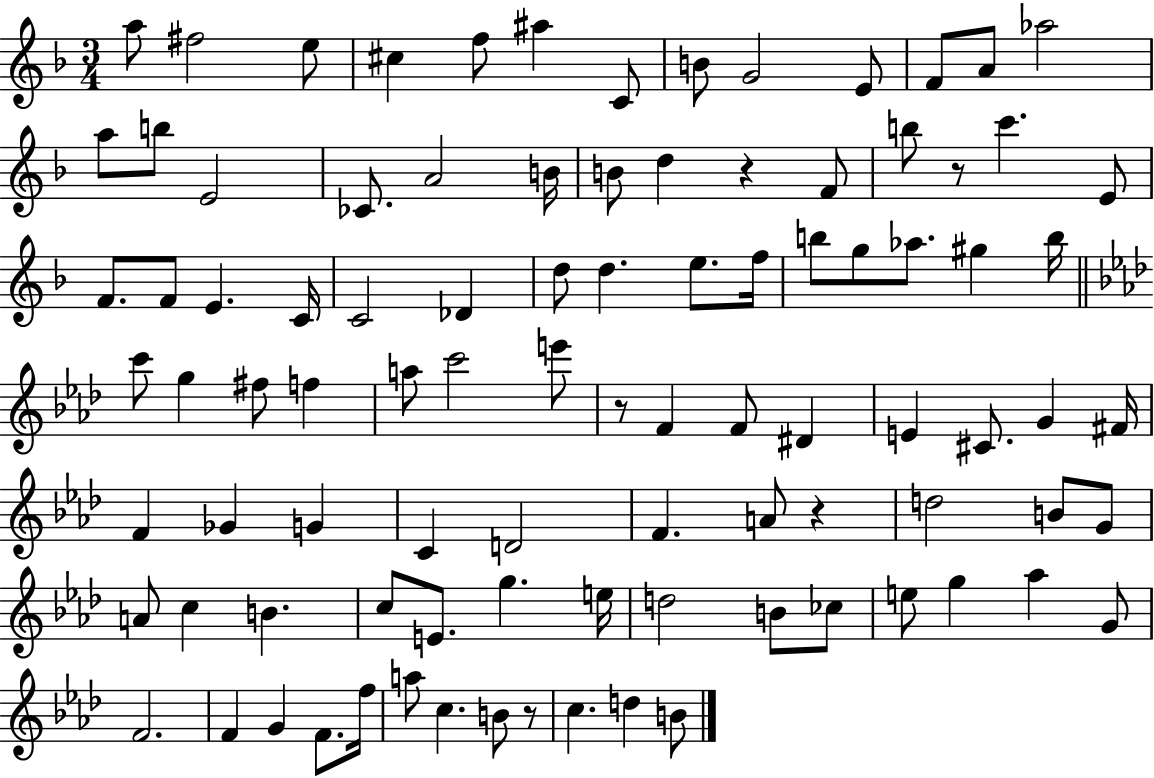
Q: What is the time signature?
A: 3/4